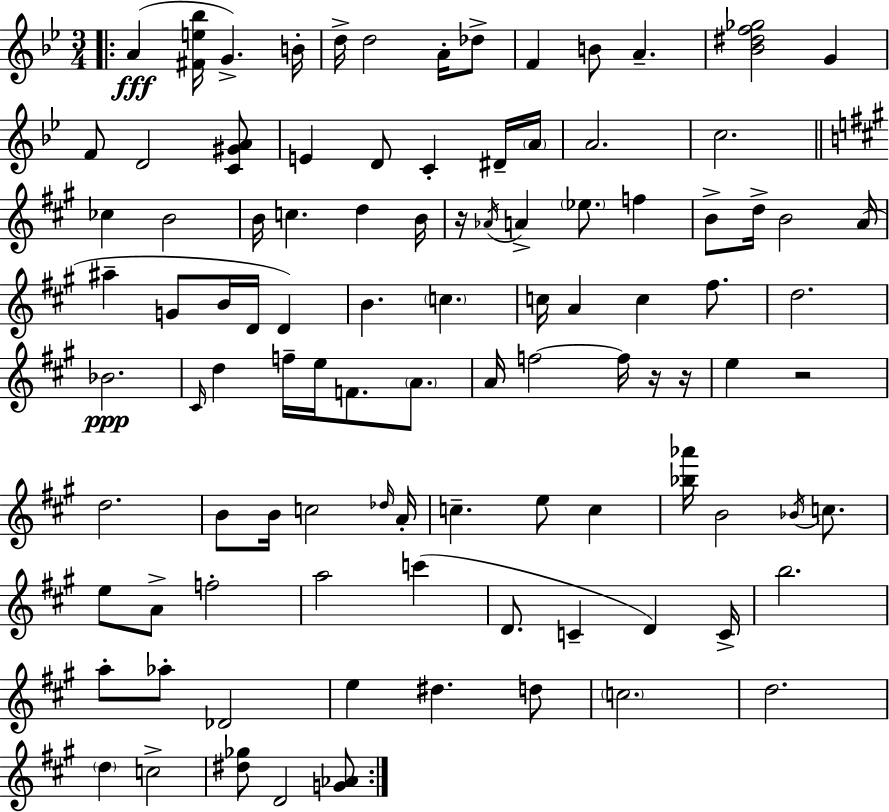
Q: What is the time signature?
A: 3/4